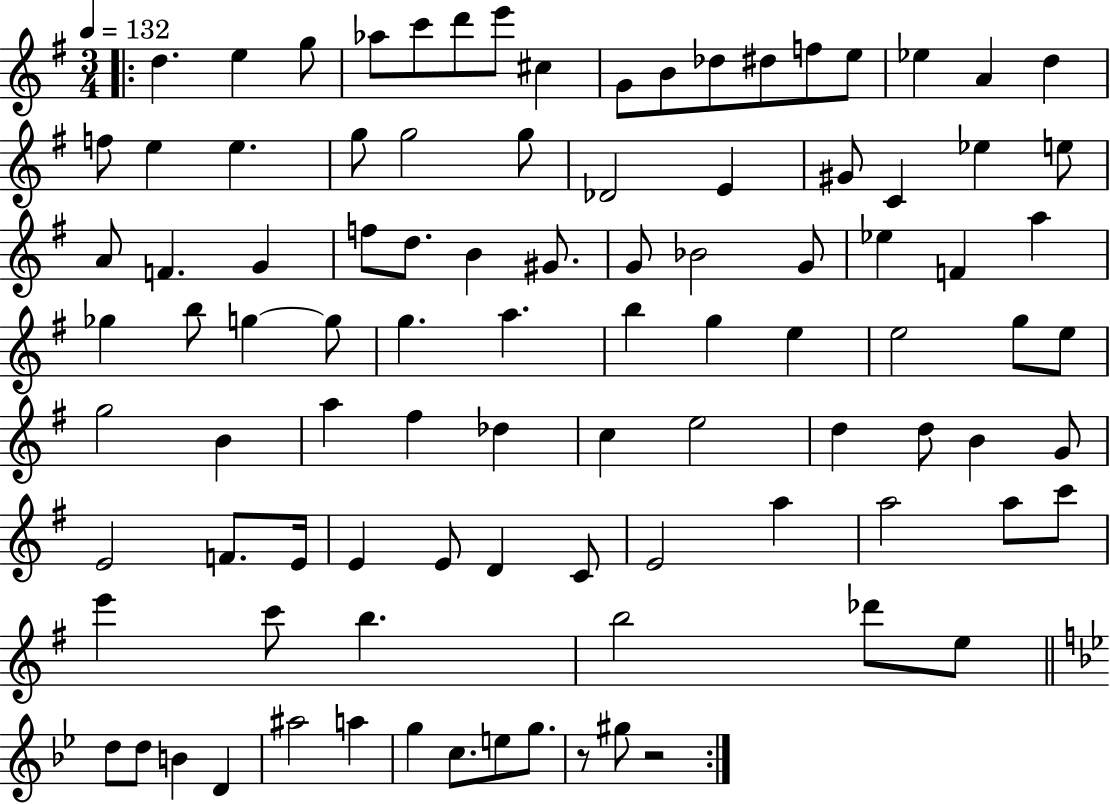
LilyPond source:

{
  \clef treble
  \numericTimeSignature
  \time 3/4
  \key g \major
  \tempo 4 = 132
  \repeat volta 2 { \bar ".|:" d''4. e''4 g''8 | aes''8 c'''8 d'''8 e'''8 cis''4 | g'8 b'8 des''8 dis''8 f''8 e''8 | ees''4 a'4 d''4 | \break f''8 e''4 e''4. | g''8 g''2 g''8 | des'2 e'4 | gis'8 c'4 ees''4 e''8 | \break a'8 f'4. g'4 | f''8 d''8. b'4 gis'8. | g'8 bes'2 g'8 | ees''4 f'4 a''4 | \break ges''4 b''8 g''4~ g''8 | g''4. a''4. | b''4 g''4 e''4 | e''2 g''8 e''8 | \break g''2 b'4 | a''4 fis''4 des''4 | c''4 e''2 | d''4 d''8 b'4 g'8 | \break e'2 f'8. e'16 | e'4 e'8 d'4 c'8 | e'2 a''4 | a''2 a''8 c'''8 | \break e'''4 c'''8 b''4. | b''2 des'''8 e''8 | \bar "||" \break \key bes \major d''8 d''8 b'4 d'4 | ais''2 a''4 | g''4 c''8. e''8 g''8. | r8 gis''8 r2 | \break }
}